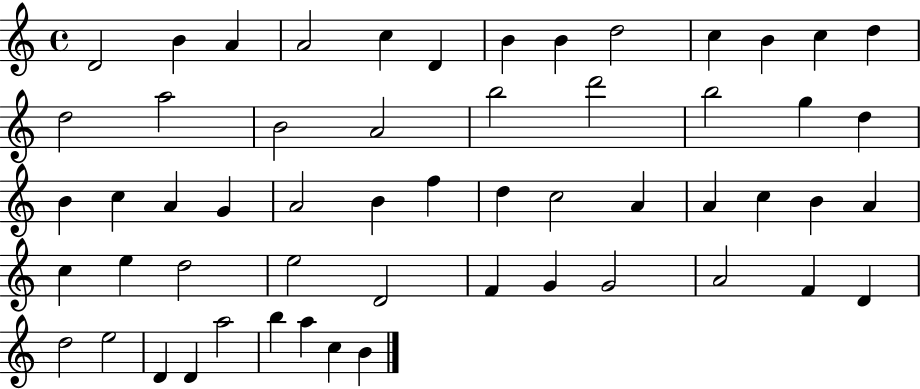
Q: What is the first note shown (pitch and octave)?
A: D4